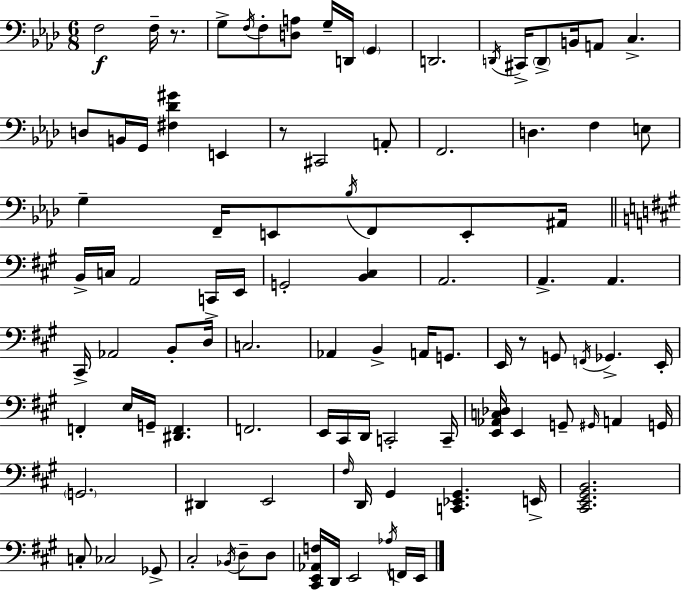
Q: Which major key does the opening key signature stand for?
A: Ab major